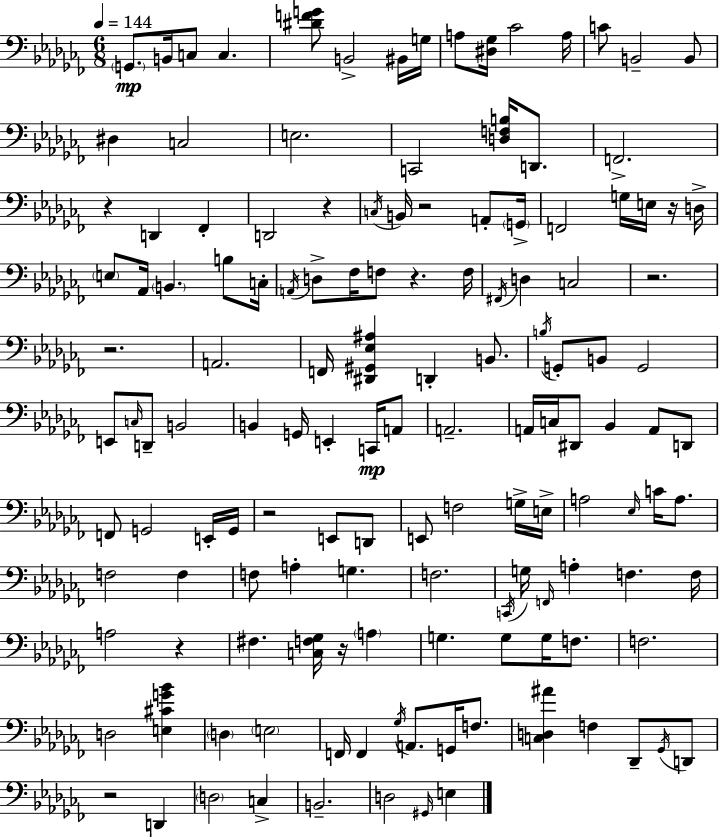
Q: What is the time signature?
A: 6/8